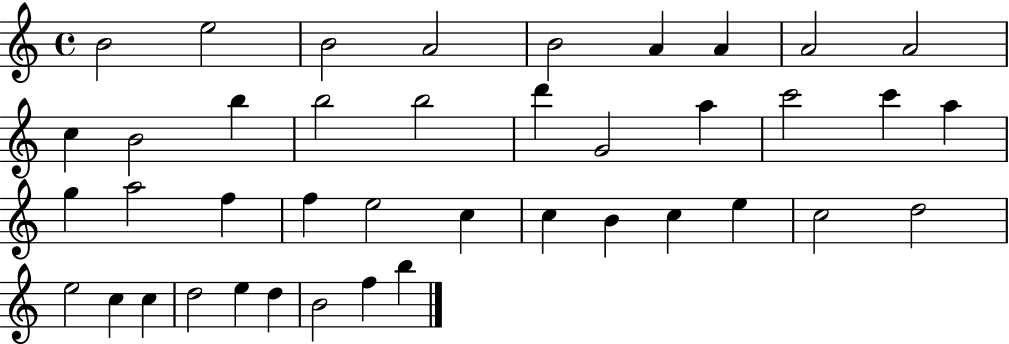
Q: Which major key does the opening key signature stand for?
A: C major